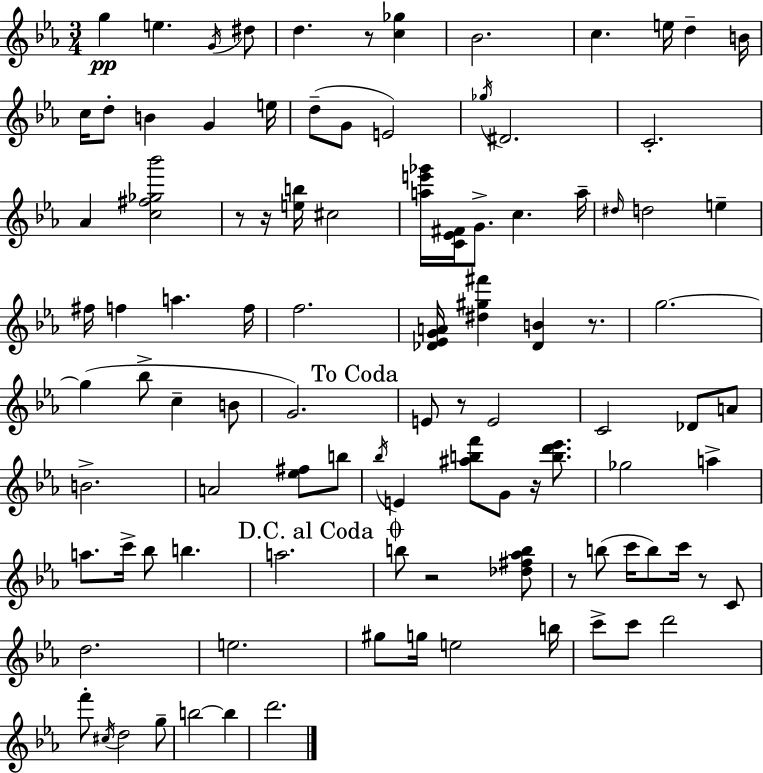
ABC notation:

X:1
T:
M:3/4
L:1/8
K:Cm
!pp!g2 =e3 {/G/2} ^d | d3 z [c_g]2 | B6 | c3 =e/2 !tenuto!d2 =B/2 |
c/2 .d =B2 G2 =e/2 | (!tenuto!d G =E4) | {/_g/2} ^D6 | .C6 |
A2 [c^f_gb']4 | z z/2 [=e=b]/2 ^c4 | [=a=e'_g']/2 [C_E^F]/2 !accent!=G3/2 c3 !tenuto!=a/2 | {^d/2} =d4 !tenuto!=e2 |
^f/2 =f2 =a3 =f/2 | f6 | [_DEG=A]/2 [^d^g^f']2 [_D=B]2 z3/2 | g6- |
(g2 !accent!b !tenuto!c2 =B | G6) "^To Coda"| =E z =E4 | C4 _D =A |
!accent!=B6 | =A4 [e^f] =b | {/b/2} =E2 [^a=bf'] G z/2 [=bd'_e']3/2 | _g4 !accent!=a2 |
=a3/2 !accent!c'/2 b =b3 | =a6 "^D.C. al Coda"| !coda!=b z4 [_d^fa=b] | z (=b c'/2 =b) c'/2 z C |
d6 | =e6 | ^g =g/2 =e4 =b/2 | !accent!c' c' d'4 |
.f' {/^c/2} d4 !tenuto!g | =b4- =b2 | d'6 |]